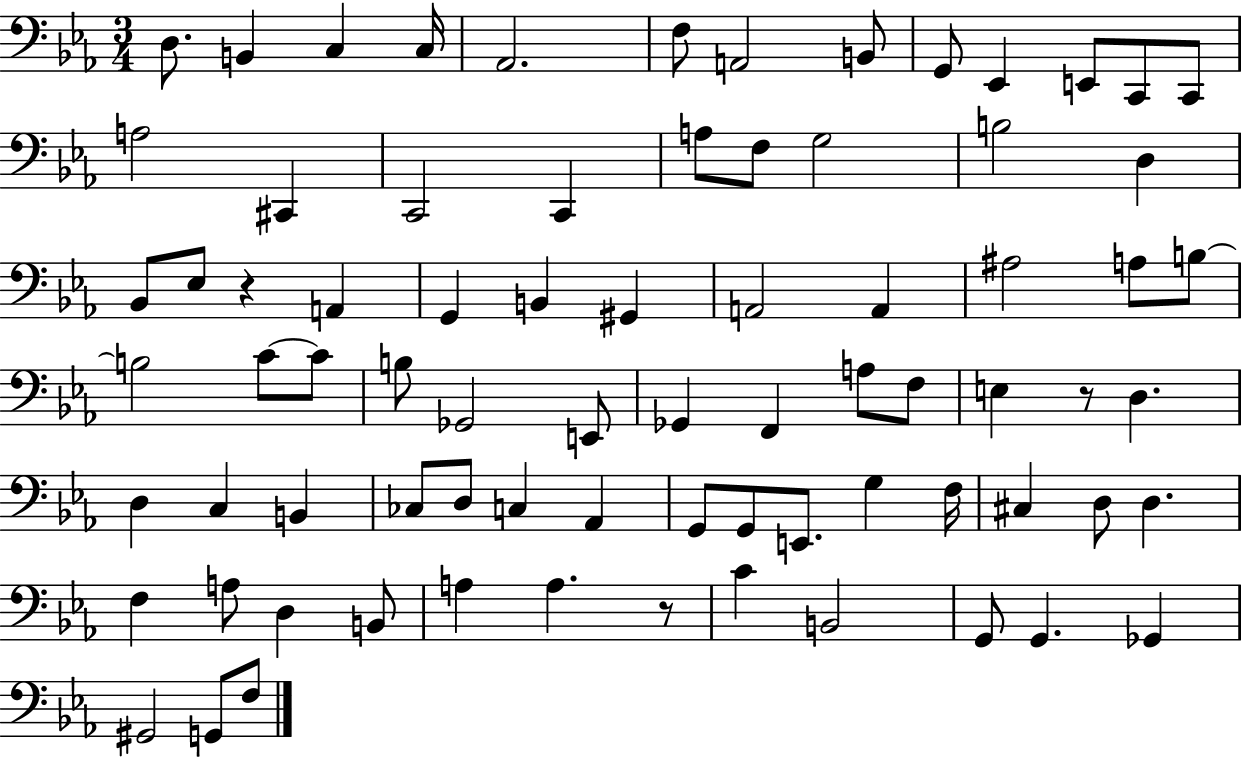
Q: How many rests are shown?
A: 3